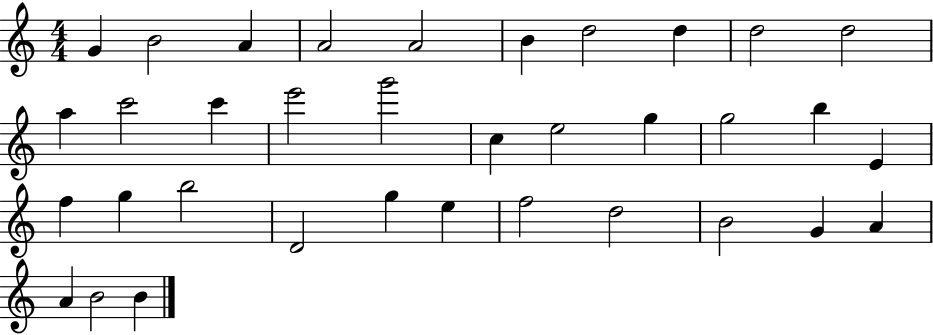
G4/q B4/h A4/q A4/h A4/h B4/q D5/h D5/q D5/h D5/h A5/q C6/h C6/q E6/h G6/h C5/q E5/h G5/q G5/h B5/q E4/q F5/q G5/q B5/h D4/h G5/q E5/q F5/h D5/h B4/h G4/q A4/q A4/q B4/h B4/q